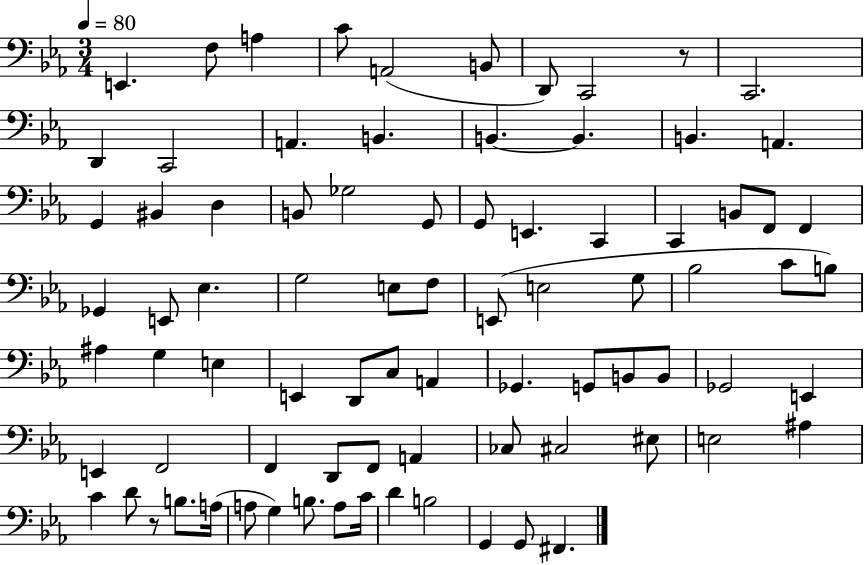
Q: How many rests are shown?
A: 2